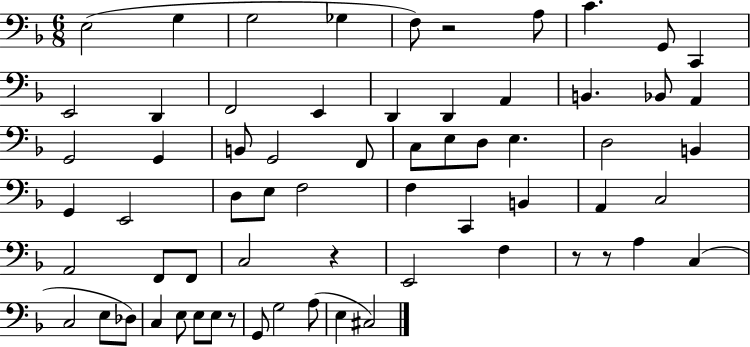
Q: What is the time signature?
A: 6/8